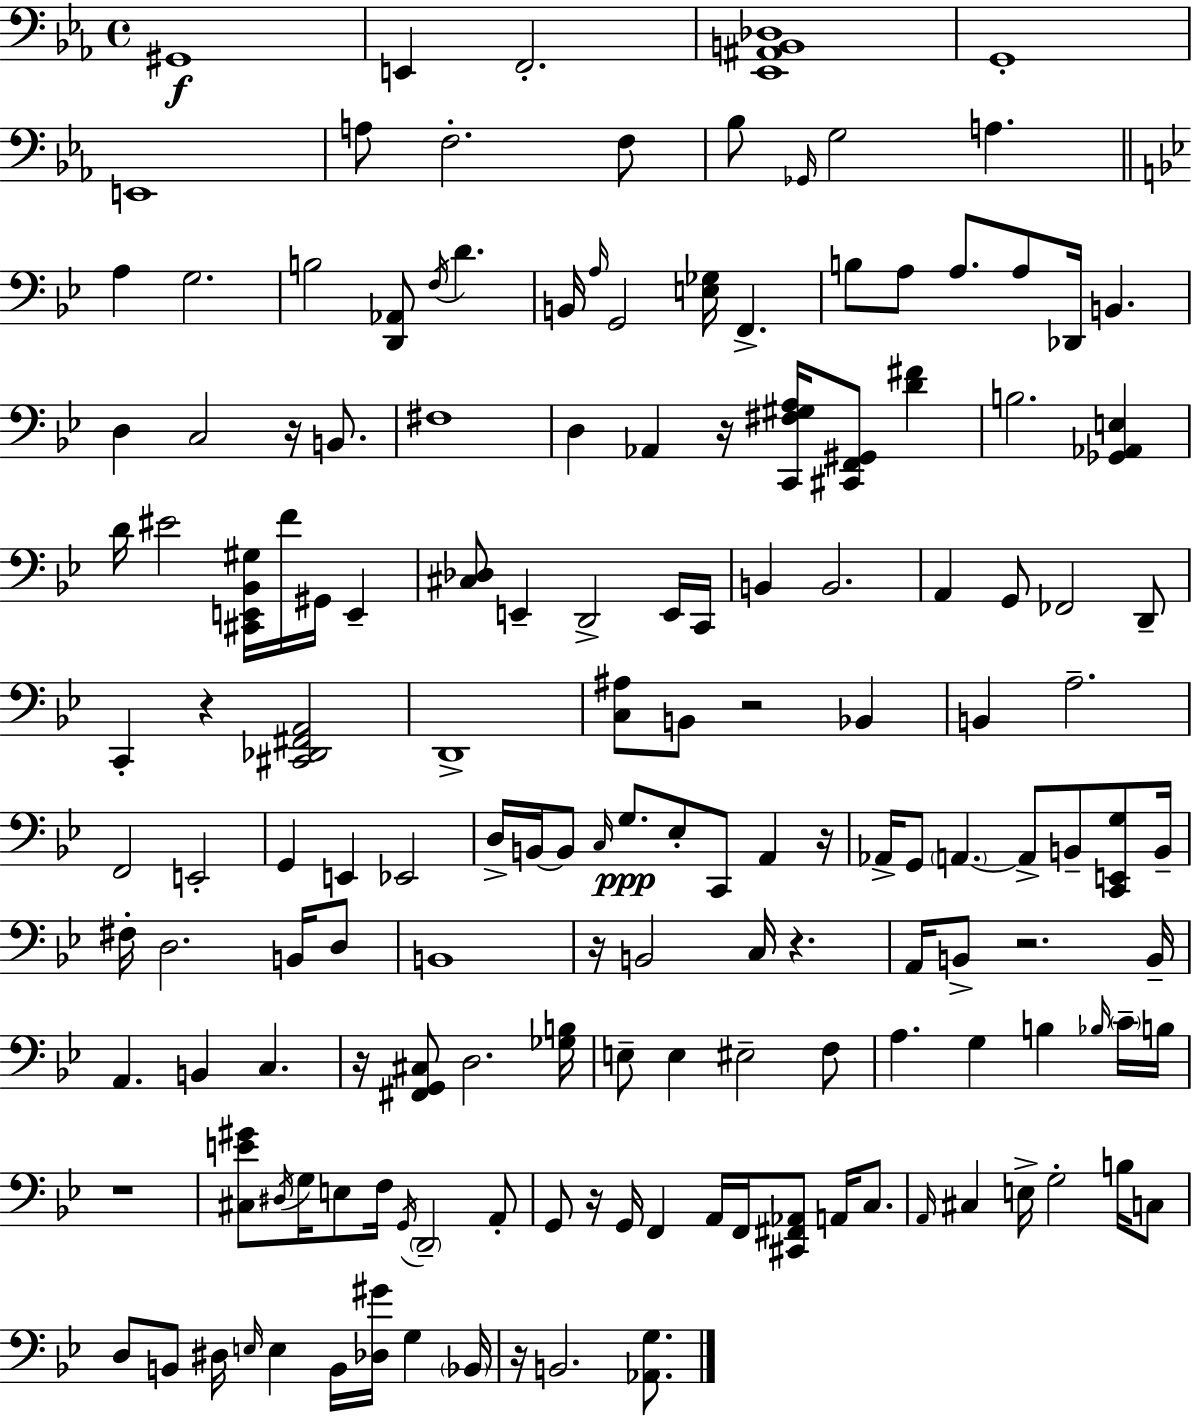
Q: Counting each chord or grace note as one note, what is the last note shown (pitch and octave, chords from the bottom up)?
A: [Ab2,G3]